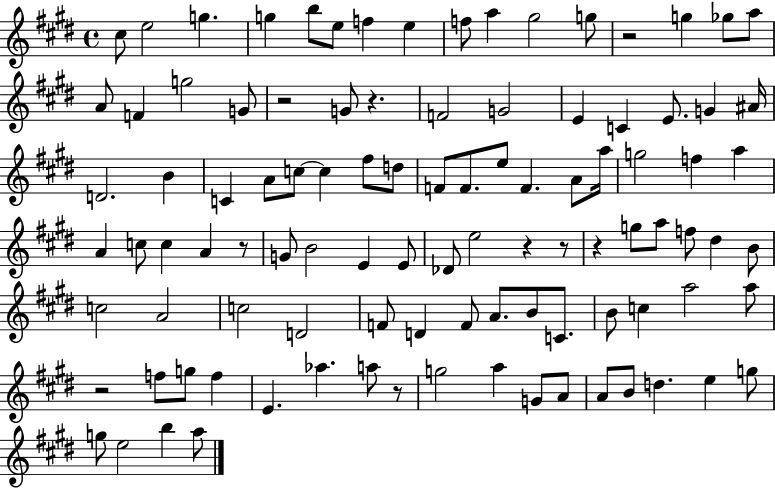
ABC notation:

X:1
T:
M:C
L:1/8
K:E
c e4 =g3 | =g2 b e =f2 e2 | =f a2 g4 =g | z4 =g2 _g a |
A =F2 =g4 =G | z4 =G z3 | =F4 =G4 | E2 =C2 E3/2 =G2 ^A/2 |
=D6 B2 | =C2 A =c- =c2 f =d | =F =F3/2 e =F3 A a/2 | =g4 =f2 a2 |
A2 =c =c2 A2 z | =G B4 E2 E | _D e4 z2 z | z2 =g a =f d2 B |
=c4 A4 | =c4 =D4 | =F =D2 =F A3/2 B =C3/2 | B =c2 a4 a |
z4 =f =g =f2 | E3 _a3 =a z | =g4 a2 =G A | A B =d3 e2 =g |
=g e4 b2 a |]